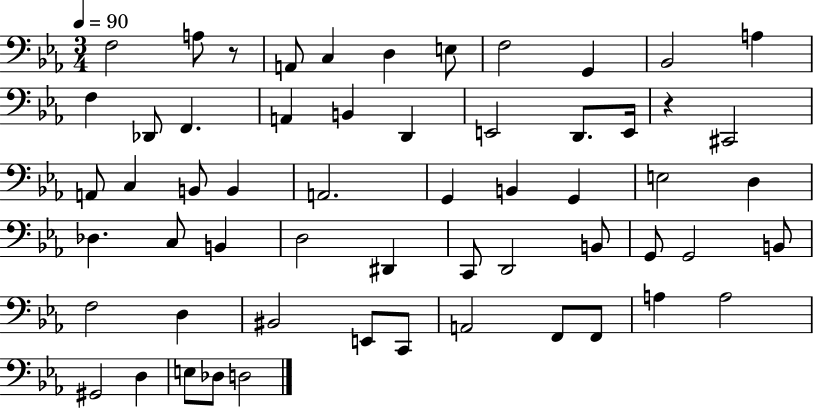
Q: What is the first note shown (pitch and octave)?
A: F3